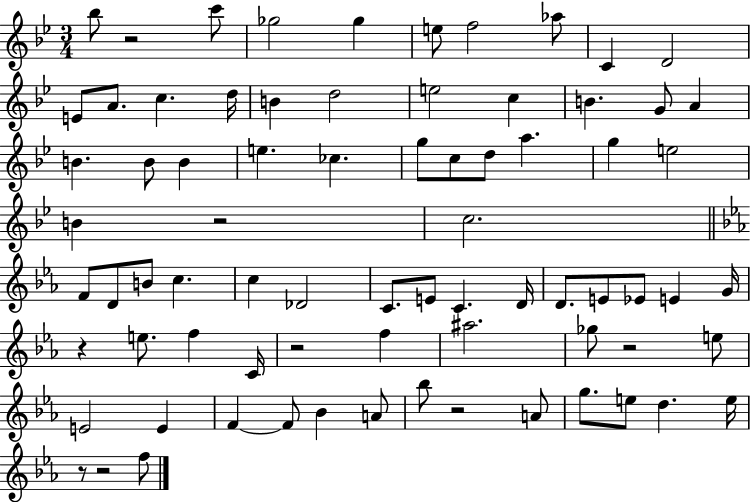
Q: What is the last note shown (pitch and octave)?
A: F5